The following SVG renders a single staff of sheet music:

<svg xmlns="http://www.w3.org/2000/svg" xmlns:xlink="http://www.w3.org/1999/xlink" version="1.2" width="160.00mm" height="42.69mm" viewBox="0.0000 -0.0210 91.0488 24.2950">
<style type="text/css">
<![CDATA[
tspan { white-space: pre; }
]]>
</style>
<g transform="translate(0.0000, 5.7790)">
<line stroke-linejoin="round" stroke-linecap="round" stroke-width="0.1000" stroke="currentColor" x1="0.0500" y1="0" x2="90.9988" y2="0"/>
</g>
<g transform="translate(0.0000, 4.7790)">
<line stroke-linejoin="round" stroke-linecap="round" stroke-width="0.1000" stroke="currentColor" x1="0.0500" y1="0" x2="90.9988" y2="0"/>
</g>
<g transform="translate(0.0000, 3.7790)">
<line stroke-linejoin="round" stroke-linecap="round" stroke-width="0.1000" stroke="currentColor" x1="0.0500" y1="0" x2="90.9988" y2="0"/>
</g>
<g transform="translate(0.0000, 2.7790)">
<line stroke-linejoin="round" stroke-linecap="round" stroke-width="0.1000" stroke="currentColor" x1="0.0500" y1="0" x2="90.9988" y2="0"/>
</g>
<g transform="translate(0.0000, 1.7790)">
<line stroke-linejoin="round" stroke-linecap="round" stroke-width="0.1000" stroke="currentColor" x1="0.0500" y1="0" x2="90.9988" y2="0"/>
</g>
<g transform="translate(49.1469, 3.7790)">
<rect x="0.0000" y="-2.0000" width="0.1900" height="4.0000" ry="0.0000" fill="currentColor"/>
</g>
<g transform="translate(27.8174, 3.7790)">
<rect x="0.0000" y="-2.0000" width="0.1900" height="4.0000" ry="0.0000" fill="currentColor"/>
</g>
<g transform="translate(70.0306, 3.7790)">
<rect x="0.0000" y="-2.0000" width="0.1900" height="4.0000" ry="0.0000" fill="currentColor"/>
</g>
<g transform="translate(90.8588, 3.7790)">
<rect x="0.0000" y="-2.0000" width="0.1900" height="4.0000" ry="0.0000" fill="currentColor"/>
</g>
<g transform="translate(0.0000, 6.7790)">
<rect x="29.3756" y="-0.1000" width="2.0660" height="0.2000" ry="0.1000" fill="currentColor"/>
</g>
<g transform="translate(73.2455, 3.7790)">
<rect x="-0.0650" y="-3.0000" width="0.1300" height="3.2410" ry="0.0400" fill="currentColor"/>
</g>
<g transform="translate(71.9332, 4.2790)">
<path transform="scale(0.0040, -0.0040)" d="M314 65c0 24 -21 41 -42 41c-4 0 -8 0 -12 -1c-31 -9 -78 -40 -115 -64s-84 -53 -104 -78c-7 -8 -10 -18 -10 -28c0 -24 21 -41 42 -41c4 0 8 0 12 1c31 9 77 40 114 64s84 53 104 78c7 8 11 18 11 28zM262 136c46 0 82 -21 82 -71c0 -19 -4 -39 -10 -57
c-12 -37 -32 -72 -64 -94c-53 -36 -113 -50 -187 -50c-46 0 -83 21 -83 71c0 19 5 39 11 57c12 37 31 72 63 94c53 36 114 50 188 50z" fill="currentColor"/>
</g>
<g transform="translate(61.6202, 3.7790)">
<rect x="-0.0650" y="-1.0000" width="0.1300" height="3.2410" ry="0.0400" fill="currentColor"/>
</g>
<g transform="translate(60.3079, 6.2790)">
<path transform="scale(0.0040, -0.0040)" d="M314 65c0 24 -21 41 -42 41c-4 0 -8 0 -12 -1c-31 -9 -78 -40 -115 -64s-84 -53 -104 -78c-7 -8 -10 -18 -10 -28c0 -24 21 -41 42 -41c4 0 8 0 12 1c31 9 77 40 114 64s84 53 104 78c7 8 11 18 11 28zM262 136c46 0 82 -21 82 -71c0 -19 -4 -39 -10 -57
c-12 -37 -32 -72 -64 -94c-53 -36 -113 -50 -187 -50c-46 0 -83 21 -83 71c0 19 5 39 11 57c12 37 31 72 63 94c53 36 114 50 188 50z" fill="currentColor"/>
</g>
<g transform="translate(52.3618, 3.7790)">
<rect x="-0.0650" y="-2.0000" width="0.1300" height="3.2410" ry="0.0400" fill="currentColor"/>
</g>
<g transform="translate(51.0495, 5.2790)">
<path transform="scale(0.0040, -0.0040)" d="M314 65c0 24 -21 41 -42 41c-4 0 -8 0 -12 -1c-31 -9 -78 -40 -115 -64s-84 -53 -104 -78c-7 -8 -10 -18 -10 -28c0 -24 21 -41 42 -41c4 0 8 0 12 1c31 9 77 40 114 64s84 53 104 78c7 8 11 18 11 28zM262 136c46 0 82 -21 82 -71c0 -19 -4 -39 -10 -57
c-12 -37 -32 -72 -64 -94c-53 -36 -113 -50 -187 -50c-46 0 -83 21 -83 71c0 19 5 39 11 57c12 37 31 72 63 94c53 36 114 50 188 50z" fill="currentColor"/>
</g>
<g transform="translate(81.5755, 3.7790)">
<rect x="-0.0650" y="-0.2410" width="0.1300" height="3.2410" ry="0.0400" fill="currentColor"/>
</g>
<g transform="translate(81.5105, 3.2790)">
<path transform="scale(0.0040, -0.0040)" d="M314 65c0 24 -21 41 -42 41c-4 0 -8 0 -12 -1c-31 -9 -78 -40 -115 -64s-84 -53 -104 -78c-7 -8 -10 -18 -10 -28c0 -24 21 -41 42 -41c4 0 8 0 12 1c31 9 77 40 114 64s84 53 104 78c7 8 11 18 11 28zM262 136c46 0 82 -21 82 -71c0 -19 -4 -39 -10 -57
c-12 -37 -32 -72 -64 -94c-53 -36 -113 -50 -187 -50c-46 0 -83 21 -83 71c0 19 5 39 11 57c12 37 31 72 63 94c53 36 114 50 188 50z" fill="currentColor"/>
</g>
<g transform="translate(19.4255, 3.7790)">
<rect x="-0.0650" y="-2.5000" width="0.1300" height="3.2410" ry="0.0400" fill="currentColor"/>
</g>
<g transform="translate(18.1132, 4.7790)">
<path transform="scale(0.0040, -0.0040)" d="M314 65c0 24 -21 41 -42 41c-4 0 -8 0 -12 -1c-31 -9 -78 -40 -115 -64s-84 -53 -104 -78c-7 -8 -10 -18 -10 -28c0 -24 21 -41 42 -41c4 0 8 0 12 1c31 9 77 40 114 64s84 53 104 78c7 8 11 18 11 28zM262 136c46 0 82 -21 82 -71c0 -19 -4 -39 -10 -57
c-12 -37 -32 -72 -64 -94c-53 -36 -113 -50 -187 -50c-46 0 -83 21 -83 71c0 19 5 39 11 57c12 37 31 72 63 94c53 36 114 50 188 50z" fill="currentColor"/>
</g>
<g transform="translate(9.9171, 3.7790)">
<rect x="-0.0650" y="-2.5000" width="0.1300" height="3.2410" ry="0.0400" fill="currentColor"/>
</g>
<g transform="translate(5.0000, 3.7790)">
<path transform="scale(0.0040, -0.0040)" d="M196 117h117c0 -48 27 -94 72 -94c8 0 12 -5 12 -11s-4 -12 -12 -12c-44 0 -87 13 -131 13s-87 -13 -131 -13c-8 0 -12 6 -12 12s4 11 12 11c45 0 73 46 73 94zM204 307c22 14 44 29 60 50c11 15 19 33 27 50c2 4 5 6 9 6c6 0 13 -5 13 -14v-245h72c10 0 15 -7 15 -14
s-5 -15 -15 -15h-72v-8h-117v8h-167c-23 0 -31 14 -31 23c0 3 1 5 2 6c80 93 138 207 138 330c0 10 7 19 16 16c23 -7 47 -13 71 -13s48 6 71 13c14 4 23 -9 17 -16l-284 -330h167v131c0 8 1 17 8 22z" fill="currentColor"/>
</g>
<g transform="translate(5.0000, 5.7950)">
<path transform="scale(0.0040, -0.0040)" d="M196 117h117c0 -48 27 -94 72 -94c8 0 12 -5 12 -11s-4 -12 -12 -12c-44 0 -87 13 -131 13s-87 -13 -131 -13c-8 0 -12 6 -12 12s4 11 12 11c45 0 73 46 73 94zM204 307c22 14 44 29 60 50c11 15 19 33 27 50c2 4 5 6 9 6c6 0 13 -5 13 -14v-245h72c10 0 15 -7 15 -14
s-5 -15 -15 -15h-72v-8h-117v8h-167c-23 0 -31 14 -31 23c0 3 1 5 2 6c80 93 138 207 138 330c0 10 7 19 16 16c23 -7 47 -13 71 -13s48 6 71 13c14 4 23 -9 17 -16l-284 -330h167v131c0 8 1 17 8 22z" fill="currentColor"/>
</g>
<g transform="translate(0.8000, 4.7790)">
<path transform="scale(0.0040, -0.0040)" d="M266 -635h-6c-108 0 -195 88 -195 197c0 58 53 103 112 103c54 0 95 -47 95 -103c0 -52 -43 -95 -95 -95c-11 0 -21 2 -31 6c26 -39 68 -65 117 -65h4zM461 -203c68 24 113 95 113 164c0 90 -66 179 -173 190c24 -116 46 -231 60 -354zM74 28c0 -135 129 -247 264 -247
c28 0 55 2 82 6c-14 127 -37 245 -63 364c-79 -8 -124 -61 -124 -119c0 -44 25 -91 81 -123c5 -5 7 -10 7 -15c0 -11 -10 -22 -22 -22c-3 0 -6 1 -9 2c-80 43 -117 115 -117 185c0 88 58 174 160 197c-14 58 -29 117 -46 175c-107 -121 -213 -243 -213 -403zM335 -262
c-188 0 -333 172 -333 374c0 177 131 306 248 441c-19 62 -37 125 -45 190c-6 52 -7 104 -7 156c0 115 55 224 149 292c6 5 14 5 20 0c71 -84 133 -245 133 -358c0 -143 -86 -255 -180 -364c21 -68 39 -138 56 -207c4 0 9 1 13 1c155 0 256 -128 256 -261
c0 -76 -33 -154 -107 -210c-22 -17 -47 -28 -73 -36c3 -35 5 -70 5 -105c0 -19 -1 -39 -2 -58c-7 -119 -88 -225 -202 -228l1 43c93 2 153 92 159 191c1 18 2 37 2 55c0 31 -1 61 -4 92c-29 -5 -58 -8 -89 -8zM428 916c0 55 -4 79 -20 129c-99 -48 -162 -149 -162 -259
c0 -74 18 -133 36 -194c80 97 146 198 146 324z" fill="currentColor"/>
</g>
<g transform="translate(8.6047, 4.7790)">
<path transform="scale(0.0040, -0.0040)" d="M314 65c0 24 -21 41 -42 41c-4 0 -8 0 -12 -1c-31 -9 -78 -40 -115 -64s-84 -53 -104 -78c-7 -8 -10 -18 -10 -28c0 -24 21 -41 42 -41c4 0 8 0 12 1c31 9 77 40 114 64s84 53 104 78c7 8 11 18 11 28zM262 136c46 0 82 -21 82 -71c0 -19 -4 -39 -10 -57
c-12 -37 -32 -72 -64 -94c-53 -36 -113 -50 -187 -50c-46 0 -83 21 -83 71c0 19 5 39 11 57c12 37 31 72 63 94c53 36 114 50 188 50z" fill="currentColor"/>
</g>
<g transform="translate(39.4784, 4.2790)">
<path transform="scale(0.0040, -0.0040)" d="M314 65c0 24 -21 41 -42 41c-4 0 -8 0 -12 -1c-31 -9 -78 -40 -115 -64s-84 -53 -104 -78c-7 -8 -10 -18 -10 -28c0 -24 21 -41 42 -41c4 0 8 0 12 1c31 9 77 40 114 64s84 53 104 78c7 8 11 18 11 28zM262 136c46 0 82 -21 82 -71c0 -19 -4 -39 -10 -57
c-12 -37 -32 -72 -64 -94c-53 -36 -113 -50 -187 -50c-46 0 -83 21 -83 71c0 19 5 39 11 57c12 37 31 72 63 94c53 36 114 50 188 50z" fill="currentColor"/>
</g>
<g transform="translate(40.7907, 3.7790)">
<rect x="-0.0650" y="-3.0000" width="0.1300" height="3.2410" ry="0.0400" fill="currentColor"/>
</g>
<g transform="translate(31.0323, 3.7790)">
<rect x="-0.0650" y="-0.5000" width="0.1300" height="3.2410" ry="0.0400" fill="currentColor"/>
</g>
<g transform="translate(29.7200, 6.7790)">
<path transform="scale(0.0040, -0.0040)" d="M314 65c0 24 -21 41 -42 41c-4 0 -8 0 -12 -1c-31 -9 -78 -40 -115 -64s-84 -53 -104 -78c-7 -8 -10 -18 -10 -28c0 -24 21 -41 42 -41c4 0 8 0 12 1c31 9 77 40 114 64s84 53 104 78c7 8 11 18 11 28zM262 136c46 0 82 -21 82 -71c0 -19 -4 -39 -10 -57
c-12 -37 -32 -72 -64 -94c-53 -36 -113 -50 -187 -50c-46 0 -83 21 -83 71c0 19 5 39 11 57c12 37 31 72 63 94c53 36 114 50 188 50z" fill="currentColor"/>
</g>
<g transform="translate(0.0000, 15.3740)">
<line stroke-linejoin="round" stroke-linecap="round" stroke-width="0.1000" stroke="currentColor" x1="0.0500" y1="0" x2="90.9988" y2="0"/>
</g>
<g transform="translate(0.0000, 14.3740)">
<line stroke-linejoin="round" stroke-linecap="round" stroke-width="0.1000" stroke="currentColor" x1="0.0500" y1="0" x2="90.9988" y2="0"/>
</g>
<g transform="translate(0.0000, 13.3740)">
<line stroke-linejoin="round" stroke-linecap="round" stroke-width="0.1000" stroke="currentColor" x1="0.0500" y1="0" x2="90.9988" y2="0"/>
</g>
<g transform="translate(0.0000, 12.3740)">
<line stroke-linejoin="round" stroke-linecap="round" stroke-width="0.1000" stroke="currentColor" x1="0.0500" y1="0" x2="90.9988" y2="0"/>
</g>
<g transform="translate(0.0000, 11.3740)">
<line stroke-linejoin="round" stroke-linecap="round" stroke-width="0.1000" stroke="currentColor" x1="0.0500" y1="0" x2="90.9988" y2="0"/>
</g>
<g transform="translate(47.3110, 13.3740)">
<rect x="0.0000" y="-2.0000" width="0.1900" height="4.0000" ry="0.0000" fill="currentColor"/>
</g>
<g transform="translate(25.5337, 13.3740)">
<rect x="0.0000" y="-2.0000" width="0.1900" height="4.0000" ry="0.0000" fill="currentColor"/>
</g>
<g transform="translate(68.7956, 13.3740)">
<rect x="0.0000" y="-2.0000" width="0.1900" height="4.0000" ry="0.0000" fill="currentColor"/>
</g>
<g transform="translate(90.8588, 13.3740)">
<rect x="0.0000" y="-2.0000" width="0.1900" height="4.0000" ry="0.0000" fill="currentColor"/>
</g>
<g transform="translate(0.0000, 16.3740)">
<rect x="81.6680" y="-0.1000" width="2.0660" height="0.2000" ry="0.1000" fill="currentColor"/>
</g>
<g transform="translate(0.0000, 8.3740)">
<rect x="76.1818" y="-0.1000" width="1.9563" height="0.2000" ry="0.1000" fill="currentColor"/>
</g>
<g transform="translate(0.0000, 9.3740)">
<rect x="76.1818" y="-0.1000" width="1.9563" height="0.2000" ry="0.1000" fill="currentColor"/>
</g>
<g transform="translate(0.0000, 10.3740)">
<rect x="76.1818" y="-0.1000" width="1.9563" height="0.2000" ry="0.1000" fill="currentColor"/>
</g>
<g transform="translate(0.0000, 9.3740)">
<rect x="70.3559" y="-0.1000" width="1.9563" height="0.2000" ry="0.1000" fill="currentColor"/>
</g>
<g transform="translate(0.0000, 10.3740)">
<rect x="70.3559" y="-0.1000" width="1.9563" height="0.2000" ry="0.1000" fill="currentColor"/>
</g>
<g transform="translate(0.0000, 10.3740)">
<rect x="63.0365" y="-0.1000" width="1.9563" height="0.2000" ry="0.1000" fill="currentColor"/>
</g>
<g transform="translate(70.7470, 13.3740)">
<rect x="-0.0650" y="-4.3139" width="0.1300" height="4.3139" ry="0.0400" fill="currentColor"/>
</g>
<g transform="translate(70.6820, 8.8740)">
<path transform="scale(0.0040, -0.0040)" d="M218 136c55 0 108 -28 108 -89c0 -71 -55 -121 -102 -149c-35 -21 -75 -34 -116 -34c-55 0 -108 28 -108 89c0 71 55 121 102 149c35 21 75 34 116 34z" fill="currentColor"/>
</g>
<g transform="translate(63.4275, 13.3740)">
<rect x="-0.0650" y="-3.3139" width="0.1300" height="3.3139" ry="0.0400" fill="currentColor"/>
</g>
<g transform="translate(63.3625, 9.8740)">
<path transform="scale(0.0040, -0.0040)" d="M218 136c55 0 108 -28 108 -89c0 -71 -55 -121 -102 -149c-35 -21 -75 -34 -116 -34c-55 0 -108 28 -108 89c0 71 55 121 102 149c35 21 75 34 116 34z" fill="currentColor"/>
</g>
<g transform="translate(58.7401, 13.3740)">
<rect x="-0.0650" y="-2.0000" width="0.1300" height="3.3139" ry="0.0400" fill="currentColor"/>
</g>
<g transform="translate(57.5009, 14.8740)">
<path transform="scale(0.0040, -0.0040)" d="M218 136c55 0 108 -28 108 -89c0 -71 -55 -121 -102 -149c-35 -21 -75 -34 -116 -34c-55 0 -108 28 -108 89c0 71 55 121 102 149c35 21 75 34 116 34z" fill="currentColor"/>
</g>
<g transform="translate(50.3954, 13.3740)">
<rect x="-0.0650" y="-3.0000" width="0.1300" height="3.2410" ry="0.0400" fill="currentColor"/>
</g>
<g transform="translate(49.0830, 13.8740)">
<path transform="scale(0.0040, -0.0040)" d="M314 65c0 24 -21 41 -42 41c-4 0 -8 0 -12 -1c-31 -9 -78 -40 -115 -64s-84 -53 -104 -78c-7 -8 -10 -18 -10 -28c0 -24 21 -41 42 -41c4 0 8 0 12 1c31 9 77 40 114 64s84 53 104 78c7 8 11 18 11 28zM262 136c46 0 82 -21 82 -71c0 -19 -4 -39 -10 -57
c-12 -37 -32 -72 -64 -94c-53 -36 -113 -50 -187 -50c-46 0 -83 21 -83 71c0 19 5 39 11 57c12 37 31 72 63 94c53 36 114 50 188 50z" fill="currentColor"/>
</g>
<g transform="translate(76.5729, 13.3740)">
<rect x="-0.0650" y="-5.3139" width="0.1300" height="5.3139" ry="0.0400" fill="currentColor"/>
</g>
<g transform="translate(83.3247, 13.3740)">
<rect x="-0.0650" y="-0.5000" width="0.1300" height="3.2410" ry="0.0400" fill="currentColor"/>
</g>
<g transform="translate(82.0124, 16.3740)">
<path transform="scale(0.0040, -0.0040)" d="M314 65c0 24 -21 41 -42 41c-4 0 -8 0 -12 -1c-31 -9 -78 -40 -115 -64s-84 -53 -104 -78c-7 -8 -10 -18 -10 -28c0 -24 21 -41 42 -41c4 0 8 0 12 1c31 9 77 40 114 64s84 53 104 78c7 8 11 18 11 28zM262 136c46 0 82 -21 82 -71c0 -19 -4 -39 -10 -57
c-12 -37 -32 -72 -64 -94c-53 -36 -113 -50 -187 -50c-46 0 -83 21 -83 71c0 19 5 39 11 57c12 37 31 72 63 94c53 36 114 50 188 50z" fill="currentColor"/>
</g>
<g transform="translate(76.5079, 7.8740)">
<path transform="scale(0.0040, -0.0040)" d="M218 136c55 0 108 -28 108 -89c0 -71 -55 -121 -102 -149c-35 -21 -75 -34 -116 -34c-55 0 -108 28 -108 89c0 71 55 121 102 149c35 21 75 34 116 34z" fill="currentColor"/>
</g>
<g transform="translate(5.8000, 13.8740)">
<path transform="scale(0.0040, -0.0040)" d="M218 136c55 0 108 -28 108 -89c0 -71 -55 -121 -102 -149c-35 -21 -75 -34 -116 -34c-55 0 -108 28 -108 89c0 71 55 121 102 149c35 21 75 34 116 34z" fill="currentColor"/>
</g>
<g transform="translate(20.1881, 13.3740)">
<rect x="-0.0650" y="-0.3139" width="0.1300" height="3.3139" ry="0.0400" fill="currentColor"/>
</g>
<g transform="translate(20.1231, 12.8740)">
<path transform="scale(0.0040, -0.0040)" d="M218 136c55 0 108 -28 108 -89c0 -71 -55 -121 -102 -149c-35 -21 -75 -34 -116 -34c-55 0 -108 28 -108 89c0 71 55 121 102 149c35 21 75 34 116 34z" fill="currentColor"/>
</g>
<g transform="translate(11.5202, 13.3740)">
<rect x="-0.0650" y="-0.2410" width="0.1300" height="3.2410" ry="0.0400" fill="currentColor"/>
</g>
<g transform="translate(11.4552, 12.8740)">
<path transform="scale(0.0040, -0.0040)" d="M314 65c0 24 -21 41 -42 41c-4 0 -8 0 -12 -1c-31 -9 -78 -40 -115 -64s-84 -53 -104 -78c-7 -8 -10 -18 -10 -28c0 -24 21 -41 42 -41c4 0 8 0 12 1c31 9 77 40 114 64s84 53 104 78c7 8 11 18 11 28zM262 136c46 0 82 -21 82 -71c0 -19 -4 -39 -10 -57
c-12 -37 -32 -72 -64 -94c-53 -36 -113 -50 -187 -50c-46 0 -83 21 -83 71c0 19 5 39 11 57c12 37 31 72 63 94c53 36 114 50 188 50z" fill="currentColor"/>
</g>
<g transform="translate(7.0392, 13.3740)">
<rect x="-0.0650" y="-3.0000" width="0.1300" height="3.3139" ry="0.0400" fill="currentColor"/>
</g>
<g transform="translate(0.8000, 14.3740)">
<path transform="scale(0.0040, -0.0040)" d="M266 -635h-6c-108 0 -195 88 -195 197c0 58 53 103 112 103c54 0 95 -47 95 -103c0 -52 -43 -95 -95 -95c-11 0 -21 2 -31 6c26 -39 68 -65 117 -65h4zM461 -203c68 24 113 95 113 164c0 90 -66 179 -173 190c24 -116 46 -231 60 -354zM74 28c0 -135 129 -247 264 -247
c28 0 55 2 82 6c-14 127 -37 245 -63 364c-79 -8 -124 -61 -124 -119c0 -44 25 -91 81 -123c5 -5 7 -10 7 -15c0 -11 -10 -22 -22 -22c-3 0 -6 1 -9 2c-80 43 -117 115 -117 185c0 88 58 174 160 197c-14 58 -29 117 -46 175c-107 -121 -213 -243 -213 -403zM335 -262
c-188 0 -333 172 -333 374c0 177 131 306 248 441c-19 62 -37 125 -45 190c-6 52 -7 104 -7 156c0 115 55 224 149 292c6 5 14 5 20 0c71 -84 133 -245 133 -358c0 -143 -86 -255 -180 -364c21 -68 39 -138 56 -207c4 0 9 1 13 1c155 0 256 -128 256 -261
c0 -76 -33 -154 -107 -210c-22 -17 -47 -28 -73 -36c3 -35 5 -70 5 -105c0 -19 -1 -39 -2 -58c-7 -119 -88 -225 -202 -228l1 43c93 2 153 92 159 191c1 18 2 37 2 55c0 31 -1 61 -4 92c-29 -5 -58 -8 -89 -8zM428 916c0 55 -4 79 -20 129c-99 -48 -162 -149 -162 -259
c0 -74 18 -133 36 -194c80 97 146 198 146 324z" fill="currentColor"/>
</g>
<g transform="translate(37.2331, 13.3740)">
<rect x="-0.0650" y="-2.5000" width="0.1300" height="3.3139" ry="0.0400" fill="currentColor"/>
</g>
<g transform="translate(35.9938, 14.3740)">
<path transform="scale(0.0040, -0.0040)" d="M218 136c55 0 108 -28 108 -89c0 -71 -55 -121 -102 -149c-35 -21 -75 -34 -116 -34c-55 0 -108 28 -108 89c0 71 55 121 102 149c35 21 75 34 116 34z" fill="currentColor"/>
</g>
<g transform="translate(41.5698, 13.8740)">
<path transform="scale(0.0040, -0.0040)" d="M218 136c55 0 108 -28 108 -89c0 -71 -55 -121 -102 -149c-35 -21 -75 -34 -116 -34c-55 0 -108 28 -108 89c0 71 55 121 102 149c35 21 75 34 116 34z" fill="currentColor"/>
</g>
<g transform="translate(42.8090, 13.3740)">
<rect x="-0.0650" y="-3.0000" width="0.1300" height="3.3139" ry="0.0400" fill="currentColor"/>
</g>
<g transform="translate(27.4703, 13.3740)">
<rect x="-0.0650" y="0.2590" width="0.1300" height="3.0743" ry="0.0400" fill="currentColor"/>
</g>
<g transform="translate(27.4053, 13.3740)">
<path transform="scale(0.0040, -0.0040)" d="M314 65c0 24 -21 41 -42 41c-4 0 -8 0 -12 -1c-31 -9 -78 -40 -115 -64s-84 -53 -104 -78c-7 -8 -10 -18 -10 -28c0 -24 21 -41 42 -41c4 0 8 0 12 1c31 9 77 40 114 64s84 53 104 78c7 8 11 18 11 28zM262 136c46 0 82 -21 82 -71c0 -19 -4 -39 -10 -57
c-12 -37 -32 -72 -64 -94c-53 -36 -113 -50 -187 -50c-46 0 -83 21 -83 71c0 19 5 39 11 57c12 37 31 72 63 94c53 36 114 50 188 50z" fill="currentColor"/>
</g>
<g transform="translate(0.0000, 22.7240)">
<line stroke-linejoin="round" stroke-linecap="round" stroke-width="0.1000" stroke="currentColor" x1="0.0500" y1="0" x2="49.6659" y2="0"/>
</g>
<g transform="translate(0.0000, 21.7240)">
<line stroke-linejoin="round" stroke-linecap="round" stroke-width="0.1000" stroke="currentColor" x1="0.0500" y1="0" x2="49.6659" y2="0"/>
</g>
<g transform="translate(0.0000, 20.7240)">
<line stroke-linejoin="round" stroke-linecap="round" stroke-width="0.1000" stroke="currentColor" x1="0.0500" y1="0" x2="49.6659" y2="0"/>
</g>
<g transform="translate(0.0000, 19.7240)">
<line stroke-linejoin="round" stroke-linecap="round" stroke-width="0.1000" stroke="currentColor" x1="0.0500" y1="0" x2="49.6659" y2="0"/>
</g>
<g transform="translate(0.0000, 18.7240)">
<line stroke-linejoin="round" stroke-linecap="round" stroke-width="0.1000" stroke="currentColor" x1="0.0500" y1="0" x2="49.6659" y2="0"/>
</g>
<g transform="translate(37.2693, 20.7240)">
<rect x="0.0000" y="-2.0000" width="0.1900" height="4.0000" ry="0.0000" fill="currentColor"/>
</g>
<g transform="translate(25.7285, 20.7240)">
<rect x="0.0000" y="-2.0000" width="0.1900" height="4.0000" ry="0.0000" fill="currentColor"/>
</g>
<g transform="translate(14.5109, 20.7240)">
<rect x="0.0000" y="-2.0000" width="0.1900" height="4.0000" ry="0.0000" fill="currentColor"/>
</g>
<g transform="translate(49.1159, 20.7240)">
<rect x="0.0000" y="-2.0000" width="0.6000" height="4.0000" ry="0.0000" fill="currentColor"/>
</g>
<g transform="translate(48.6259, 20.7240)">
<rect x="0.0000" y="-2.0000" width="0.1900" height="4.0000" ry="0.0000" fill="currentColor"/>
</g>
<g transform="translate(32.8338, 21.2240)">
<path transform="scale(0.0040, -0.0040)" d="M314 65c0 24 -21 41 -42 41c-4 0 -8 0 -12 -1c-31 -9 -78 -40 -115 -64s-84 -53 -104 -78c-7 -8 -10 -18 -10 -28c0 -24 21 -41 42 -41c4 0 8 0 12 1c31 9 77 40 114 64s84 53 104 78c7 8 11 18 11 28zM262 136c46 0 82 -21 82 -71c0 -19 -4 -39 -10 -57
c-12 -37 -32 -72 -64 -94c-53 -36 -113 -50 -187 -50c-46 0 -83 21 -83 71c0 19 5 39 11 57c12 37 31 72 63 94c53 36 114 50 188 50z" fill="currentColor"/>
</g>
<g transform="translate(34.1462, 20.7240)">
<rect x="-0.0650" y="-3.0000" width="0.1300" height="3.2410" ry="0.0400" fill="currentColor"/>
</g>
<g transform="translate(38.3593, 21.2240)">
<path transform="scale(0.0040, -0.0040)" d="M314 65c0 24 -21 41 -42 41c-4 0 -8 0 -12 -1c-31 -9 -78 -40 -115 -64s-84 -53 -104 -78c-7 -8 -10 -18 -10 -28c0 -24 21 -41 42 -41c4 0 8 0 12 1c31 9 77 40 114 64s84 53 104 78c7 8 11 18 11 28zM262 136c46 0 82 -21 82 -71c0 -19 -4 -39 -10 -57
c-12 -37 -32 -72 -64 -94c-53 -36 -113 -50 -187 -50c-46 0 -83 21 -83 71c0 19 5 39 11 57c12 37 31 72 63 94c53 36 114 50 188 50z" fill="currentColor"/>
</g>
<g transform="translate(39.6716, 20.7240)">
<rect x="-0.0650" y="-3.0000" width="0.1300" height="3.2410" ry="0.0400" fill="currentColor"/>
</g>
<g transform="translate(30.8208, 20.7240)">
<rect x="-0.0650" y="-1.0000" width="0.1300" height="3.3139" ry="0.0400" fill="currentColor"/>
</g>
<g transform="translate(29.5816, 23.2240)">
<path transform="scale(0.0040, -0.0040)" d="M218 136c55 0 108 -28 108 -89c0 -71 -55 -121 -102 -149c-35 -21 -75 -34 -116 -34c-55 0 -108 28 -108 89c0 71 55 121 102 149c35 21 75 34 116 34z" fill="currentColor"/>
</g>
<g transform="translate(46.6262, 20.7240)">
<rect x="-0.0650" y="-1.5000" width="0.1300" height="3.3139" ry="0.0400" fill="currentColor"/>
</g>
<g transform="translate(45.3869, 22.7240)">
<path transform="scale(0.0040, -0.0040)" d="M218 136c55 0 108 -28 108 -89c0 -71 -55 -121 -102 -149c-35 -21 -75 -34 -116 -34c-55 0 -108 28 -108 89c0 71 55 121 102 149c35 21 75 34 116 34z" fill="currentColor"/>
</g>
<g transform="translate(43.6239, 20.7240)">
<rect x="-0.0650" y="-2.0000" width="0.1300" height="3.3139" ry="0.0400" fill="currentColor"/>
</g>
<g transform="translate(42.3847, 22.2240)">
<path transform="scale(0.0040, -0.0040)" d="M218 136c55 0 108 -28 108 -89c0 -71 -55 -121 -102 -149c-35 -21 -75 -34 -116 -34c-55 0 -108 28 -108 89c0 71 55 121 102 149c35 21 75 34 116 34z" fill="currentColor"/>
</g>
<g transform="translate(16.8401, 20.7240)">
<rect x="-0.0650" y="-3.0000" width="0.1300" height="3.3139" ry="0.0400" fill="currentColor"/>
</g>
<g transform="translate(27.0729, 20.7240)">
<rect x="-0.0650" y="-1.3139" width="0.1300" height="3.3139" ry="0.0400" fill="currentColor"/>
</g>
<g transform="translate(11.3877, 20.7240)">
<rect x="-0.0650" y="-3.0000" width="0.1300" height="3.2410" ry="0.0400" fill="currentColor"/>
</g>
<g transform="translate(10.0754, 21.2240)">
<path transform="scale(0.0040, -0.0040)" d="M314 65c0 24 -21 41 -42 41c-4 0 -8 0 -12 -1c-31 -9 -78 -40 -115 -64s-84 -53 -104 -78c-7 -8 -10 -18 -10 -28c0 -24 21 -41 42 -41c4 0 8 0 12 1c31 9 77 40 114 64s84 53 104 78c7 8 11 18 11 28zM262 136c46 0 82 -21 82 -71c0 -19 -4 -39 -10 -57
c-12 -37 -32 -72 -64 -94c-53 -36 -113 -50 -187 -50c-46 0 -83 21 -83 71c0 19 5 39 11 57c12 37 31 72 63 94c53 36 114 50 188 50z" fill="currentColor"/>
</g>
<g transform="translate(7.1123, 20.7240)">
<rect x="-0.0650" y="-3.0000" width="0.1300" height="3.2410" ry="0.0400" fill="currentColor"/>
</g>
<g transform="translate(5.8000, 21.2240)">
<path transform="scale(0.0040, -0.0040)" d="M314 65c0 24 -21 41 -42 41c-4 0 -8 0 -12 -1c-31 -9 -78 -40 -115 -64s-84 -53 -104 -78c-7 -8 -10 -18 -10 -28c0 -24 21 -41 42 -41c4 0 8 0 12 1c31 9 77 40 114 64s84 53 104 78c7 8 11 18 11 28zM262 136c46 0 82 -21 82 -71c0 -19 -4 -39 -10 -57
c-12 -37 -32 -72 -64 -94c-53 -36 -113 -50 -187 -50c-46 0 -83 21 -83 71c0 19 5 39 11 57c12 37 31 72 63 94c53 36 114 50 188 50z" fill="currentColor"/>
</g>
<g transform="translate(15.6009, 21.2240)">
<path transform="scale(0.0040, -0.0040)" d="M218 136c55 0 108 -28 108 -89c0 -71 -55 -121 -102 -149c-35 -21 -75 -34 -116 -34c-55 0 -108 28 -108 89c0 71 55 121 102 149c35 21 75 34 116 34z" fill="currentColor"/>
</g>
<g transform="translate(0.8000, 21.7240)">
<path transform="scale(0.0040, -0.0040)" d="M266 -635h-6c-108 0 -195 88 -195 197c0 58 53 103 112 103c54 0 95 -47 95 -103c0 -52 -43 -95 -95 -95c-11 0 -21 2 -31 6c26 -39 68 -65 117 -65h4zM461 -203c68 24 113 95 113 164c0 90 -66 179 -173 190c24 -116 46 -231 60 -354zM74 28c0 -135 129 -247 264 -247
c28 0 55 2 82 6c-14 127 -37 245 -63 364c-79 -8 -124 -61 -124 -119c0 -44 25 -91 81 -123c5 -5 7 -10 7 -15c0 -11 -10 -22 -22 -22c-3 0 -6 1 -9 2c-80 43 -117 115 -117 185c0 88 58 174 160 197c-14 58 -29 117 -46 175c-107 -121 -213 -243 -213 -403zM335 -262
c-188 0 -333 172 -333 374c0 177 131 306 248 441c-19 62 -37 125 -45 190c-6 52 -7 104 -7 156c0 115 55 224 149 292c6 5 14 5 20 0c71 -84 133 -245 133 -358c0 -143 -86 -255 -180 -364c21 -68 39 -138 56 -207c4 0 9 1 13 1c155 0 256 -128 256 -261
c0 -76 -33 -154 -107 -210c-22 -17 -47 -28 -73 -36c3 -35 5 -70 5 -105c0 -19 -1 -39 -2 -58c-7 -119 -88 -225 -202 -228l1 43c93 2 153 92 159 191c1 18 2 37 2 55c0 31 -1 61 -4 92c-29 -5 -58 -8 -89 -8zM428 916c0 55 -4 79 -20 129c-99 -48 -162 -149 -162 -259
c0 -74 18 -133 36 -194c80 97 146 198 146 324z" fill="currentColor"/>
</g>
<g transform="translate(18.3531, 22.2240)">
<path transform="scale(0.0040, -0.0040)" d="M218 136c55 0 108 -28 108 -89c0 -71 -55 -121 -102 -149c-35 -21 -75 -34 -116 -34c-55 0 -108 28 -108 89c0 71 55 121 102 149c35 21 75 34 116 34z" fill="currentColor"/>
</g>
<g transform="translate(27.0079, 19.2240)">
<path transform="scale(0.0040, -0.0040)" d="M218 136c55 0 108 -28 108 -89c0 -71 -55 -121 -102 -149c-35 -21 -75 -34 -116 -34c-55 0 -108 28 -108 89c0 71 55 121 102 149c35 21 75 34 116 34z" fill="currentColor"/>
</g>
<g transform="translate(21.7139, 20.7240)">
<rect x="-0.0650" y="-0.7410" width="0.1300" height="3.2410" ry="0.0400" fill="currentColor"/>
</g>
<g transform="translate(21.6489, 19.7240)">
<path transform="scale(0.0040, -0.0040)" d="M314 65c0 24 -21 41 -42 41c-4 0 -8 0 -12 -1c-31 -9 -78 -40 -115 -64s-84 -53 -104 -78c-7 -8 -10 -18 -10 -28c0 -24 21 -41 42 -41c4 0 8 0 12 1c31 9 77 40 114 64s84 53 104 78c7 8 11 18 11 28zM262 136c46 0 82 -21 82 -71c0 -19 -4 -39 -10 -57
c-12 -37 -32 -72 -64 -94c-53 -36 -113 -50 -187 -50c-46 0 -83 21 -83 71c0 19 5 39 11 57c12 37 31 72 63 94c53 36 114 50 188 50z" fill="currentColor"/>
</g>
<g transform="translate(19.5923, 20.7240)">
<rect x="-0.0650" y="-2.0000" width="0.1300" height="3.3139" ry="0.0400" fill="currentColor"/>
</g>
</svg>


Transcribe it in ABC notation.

X:1
T:
M:4/4
L:1/8
K:C
G4 G4 | C4 A4 | F4 D4 | A4 c4 |
A2 c4 c2 | B4 G2 A2 | A4 F2 b2 | d'2 f'2 C4 |
A4 A4 | A2 F2 d4 | e2 D2 A4 | A4 F2 E2 |]